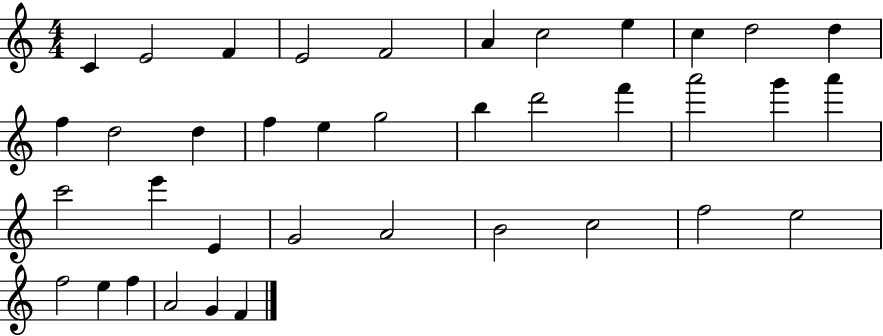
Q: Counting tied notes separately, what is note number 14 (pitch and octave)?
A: D5